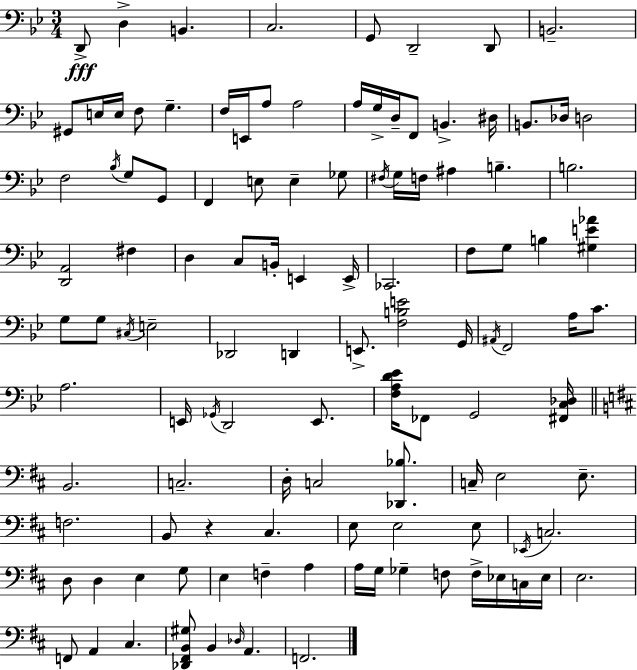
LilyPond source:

{
  \clef bass
  \numericTimeSignature
  \time 3/4
  \key bes \major
  d,8->\fff d4-> b,4. | c2. | g,8 d,2-- d,8 | b,2.-- | \break gis,8 e16 e16 f8 g4.-- | f16 e,16 a8 a2 | a16 g16-> d16-- f,8 b,4.-> dis16 | b,8. des16 d2 | \break f2 \acciaccatura { bes16 } g8 g,8 | f,4 e8 e4-- ges8 | \acciaccatura { fis16 } g16 f16 ais4 b4.-- | b2. | \break <d, a,>2 fis4 | d4 c8 b,16-. e,4 e,16-> | ces,2. | f8 g8 b4 <gis e' aes'>4 | \break g8 g8 \acciaccatura { cis16 } e2-- | des,2 d,4 | e,8.-> <f b e'>2 g,16 | \acciaccatura { ais,16 } f,2 a16 c'8. | \break a2. | e,16 \acciaccatura { ges,16 } d,2 e,8. | <f a d' ees'>16 fes,8 g,2 <fis, c des>16 | \bar "||" \break \key b \minor b,2. | c2.-- | d16-. c2 <des, bes>8. | c16-- e2 e8.-- | \break f2. | b,8 r4 cis4. | e8 e2 e8 | \acciaccatura { ees,16 } c2. | \break d8 d4 e4 g8 | e4 f4-- a4 | a16 g16 ges4-- f8 f16-> ees16 c16 ees16 | e2. | \break f,8 a,4 cis4. | <des, fis, b, gis>8 b,4 \grace { des16 } a,4. | f,2. | \bar "|."
}